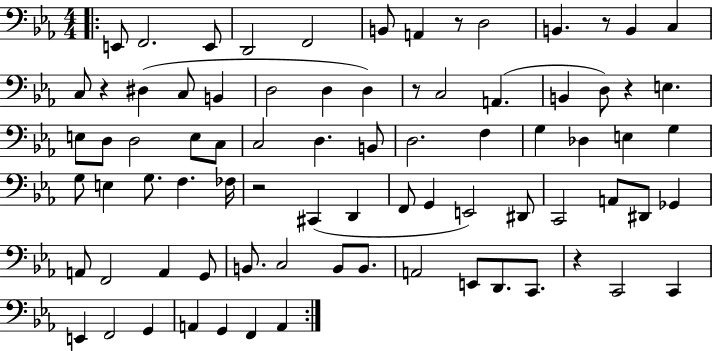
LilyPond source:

{
  \clef bass
  \numericTimeSignature
  \time 4/4
  \key ees \major
  \repeat volta 2 { \bar ".|:" e,8 f,2. e,8 | d,2 f,2 | b,8 a,4 r8 d2 | b,4. r8 b,4 c4 | \break c8 r4 dis4( c8 b,4 | d2 d4 d4) | r8 c2 a,4.( | b,4 d8) r4 e4. | \break e8 d8 d2 e8 c8 | c2 d4. b,8 | d2. f4 | g4 des4 e4 g4 | \break g8 e4 g8. f4. fes16 | r2 cis,4( d,4 | f,8 g,4 e,2) dis,8 | c,2 a,8 dis,8 ges,4 | \break a,8 f,2 a,4 g,8 | b,8. c2 b,8 b,8. | a,2 e,8 d,8. c,8. | r4 c,2 c,4 | \break e,4 f,2 g,4 | a,4 g,4 f,4 a,4 | }
}